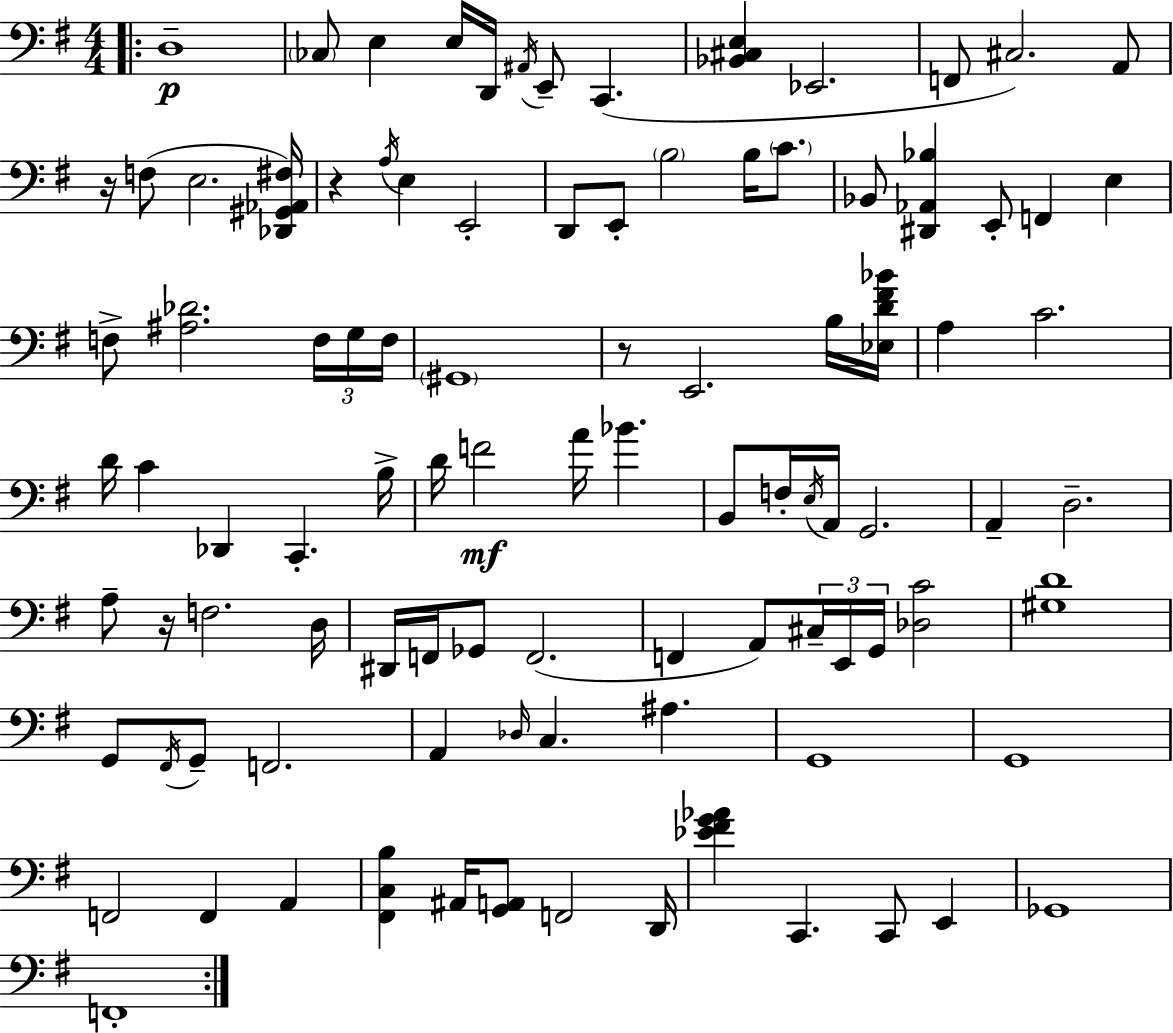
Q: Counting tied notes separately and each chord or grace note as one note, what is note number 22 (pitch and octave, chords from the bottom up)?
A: B3